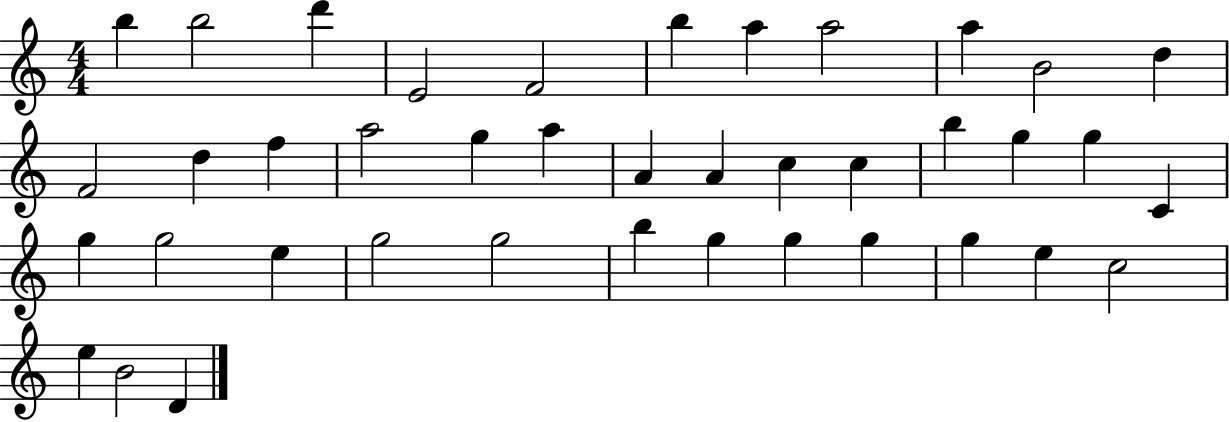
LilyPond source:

{
  \clef treble
  \numericTimeSignature
  \time 4/4
  \key c \major
  b''4 b''2 d'''4 | e'2 f'2 | b''4 a''4 a''2 | a''4 b'2 d''4 | \break f'2 d''4 f''4 | a''2 g''4 a''4 | a'4 a'4 c''4 c''4 | b''4 g''4 g''4 c'4 | \break g''4 g''2 e''4 | g''2 g''2 | b''4 g''4 g''4 g''4 | g''4 e''4 c''2 | \break e''4 b'2 d'4 | \bar "|."
}